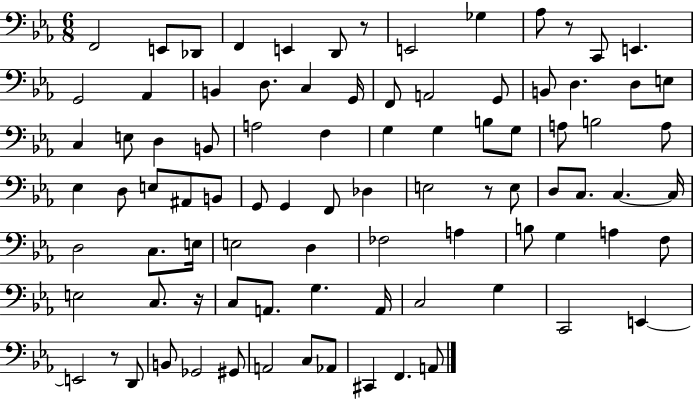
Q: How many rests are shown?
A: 5